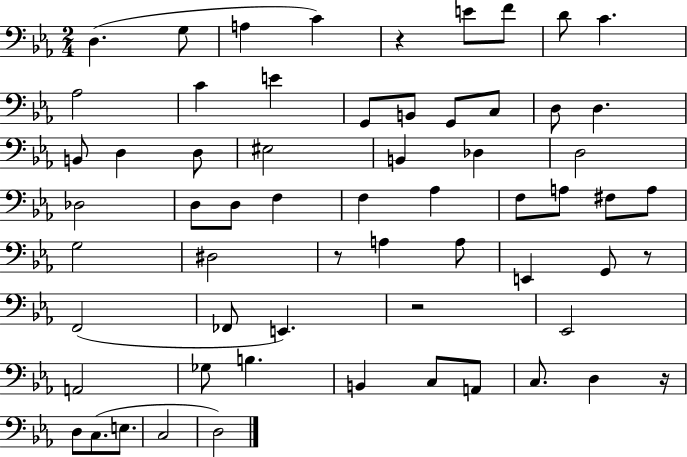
X:1
T:
M:2/4
L:1/8
K:Eb clef=bass
(D,3 G, | =A,2 C2) | z2 =E F | D C3 |
A,4 | C2 =E2 | G,, =B,, G,, C, | D, D,3 |
=B,, D,2 D, | ^E,4 | =B,,2 _D,2 | D,4 |
_D,4 | D, D, F,2 | F,2 A,2 | F, =A, ^F, =A, |
G,4 | ^D,4 | z =A,2 =A, | =E,,2 G,, z |
(F,,4 | _F,, =E,,3) | z4 | E,,4 |
=A,,4 | _G, =B,3 | =B,,2 C, =A,, | C,3/2 D,2 z/2 |
D, (C,3/2 =E,3/2 | C,4 | D,4) |]